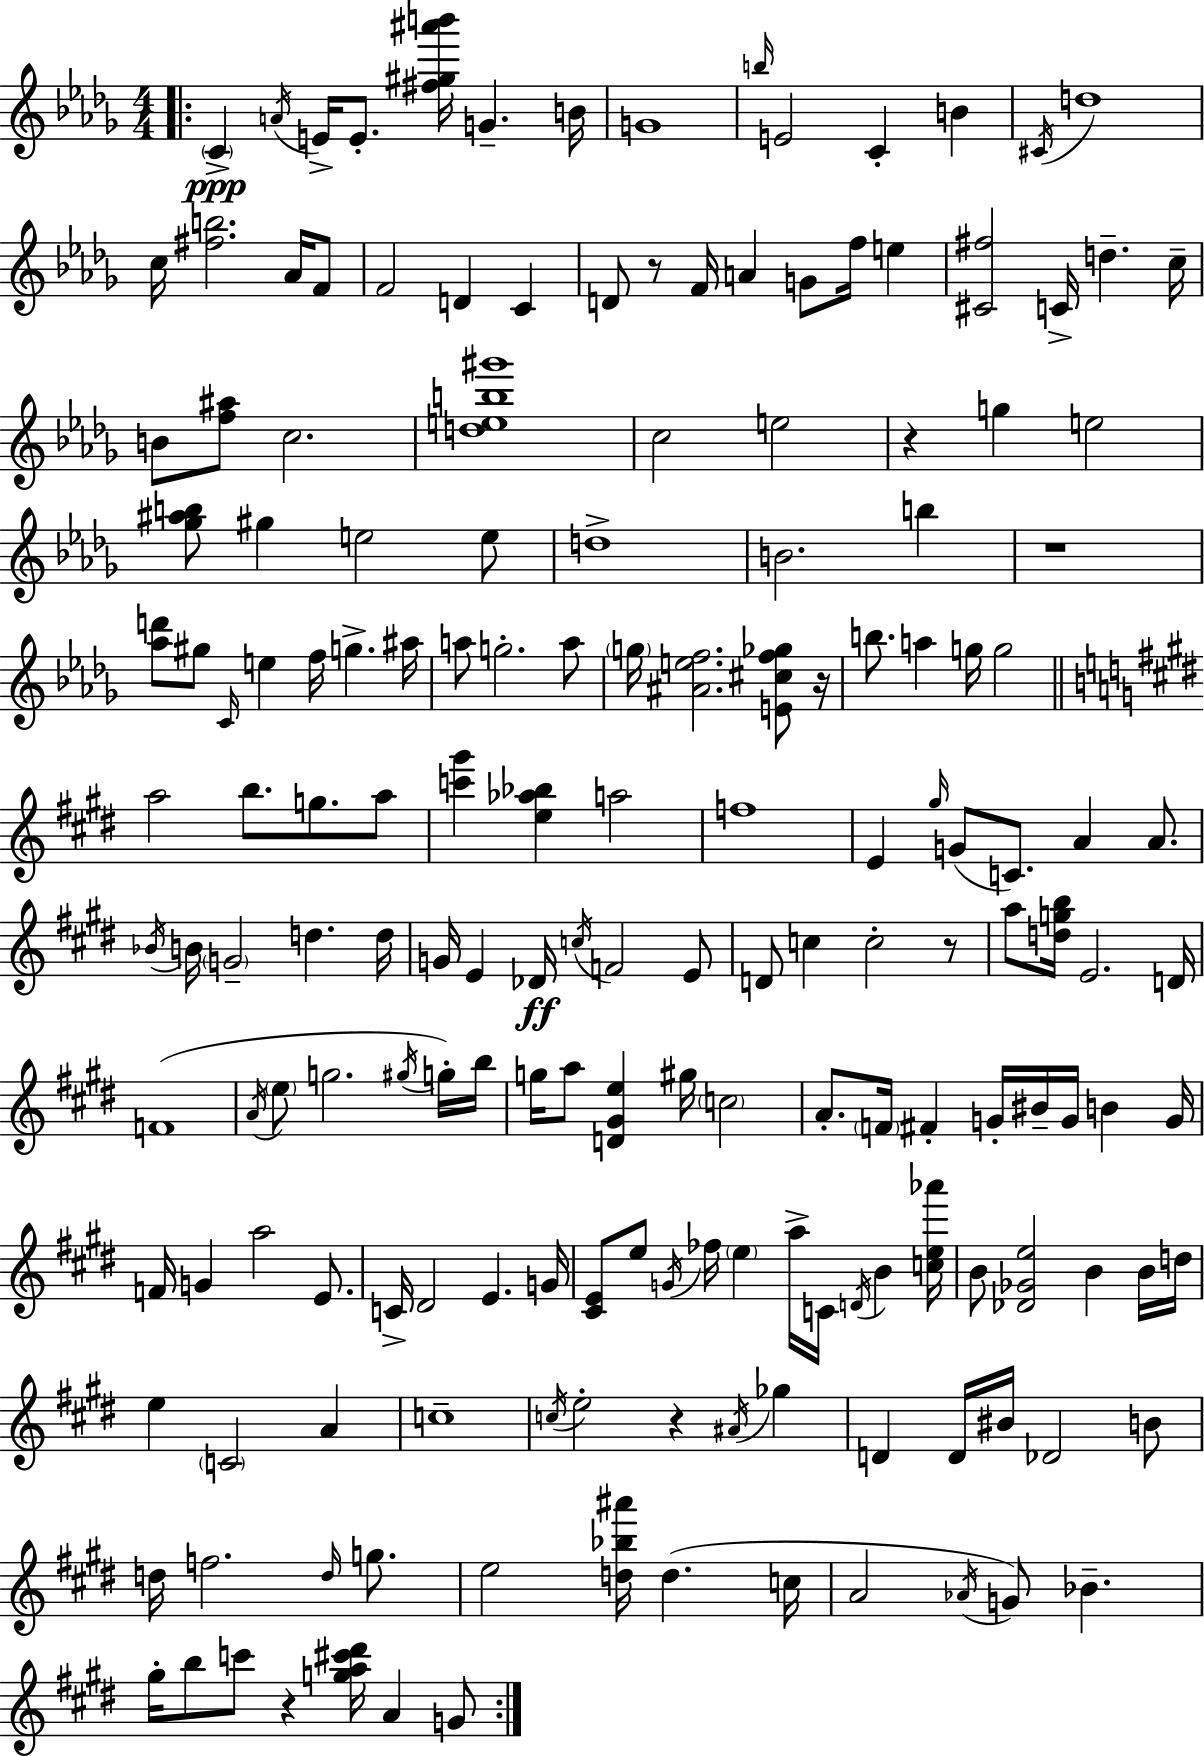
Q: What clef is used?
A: treble